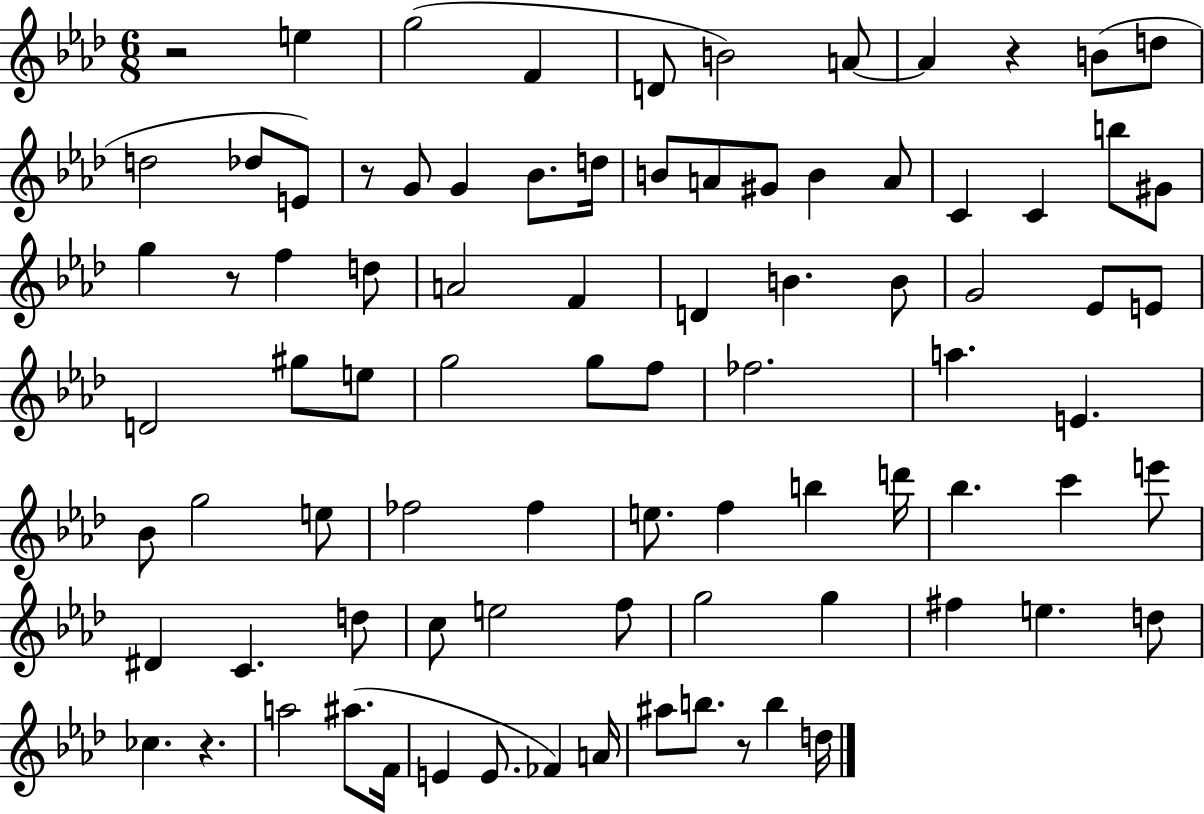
R/h E5/q G5/h F4/q D4/e B4/h A4/e A4/q R/q B4/e D5/e D5/h Db5/e E4/e R/e G4/e G4/q Bb4/e. D5/s B4/e A4/e G#4/e B4/q A4/e C4/q C4/q B5/e G#4/e G5/q R/e F5/q D5/e A4/h F4/q D4/q B4/q. B4/e G4/h Eb4/e E4/e D4/h G#5/e E5/e G5/h G5/e F5/e Fb5/h. A5/q. E4/q. Bb4/e G5/h E5/e Fb5/h Fb5/q E5/e. F5/q B5/q D6/s Bb5/q. C6/q E6/e D#4/q C4/q. D5/e C5/e E5/h F5/e G5/h G5/q F#5/q E5/q. D5/e Cb5/q. R/q. A5/h A#5/e. F4/s E4/q E4/e. Fb4/q A4/s A#5/e B5/e. R/e B5/q D5/s